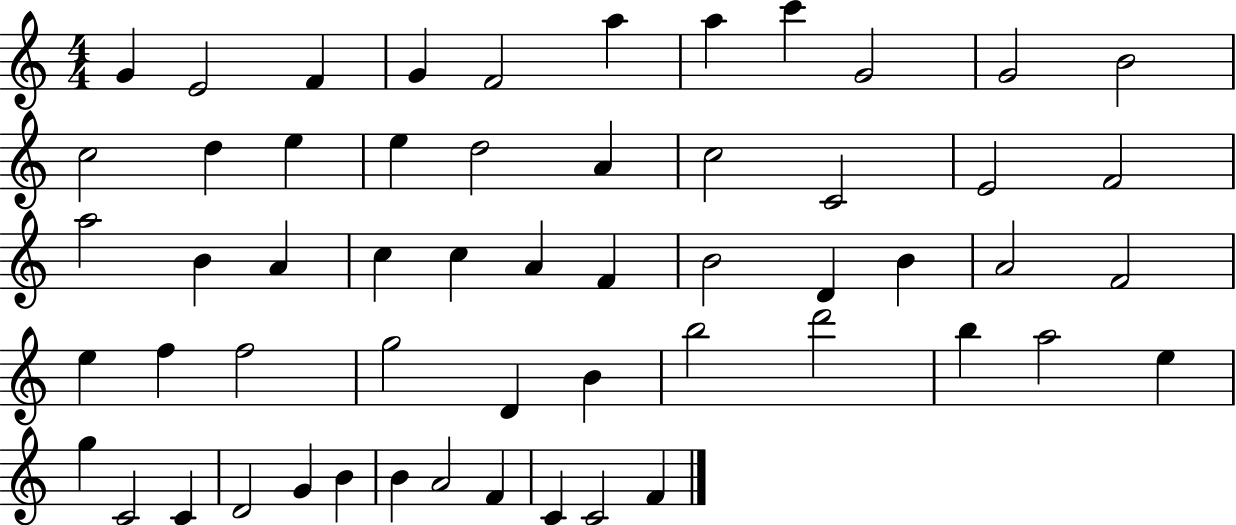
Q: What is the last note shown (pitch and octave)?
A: F4